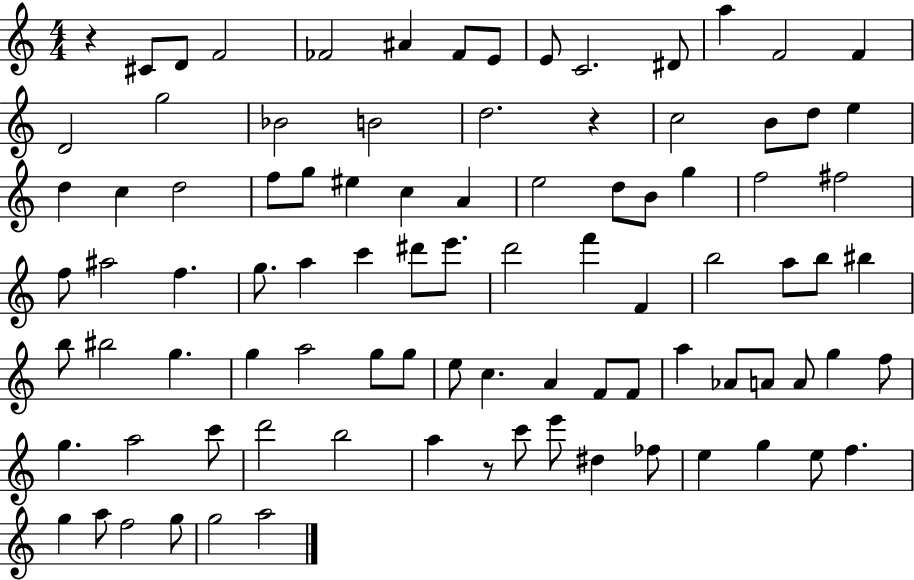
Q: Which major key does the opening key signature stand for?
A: C major